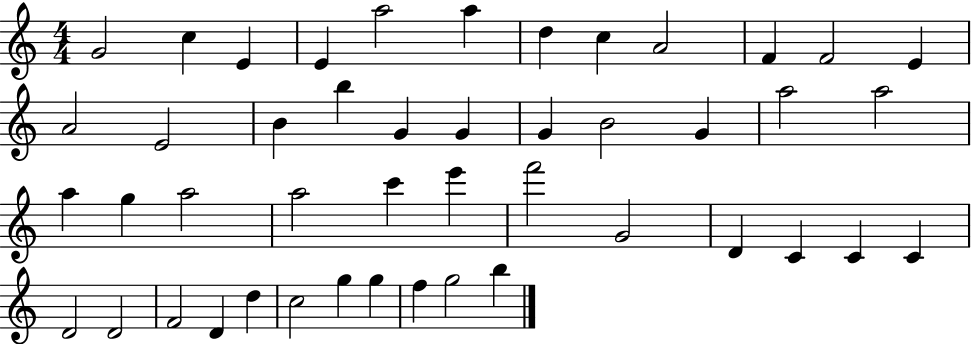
X:1
T:
M:4/4
L:1/8
K:C
G4 c2 E2 | E2 a4 a2 | d2 c2 A4 | F2 F4 E2 |
A4 E4 | B2 b2 G2 G2 | G2 B4 G2 | a4 a4 |
a2 g2 a4 | a4 c'2 e'2 | f'4 G4 | D2 C2 C2 C2 |
D4 D4 | F4 D2 d2 | c4 g2 g2 | f2 g4 b2 |]